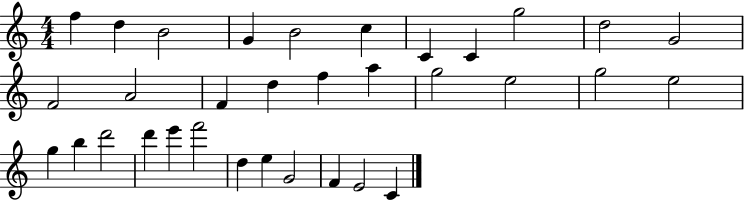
F5/q D5/q B4/h G4/q B4/h C5/q C4/q C4/q G5/h D5/h G4/h F4/h A4/h F4/q D5/q F5/q A5/q G5/h E5/h G5/h E5/h G5/q B5/q D6/h D6/q E6/q F6/h D5/q E5/q G4/h F4/q E4/h C4/q